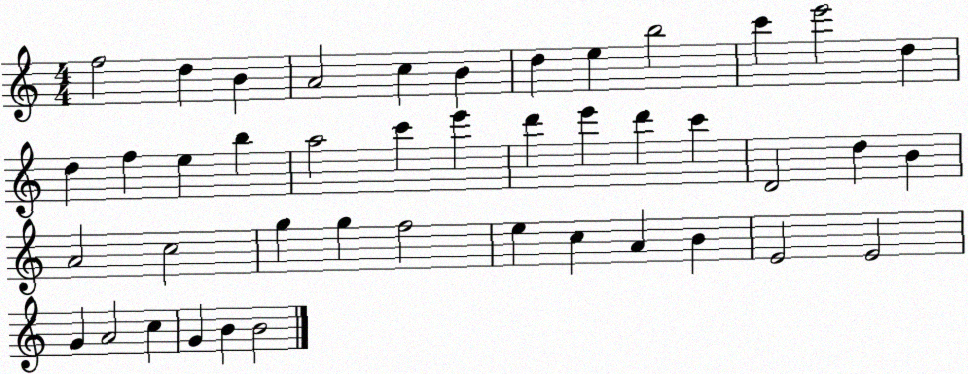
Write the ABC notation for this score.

X:1
T:
M:4/4
L:1/8
K:C
f4 d2 B2 | A4 c2 B2 | d2 e2 b4 | c'2 e'4 d2 |
d2 f2 e2 b2 | a4 c'2 e'2 | d'2 e'2 d'2 c'2 | D4 d2 B2 |
A4 c4 | g2 g2 f4 | e2 c2 A2 B2 | E4 E4 |
G2 A4 c2 | G2 B2 B4 |]